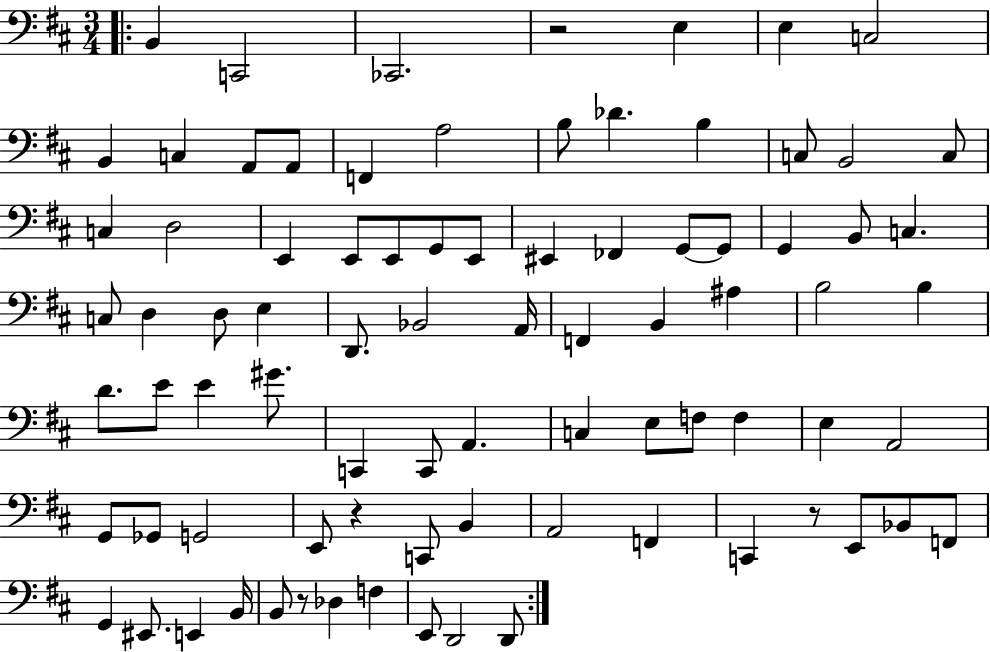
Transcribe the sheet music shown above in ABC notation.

X:1
T:
M:3/4
L:1/8
K:D clef=bass
|: B,,2 =C,,4 | _C,,6 | z4 E,2 | E,2 =C,4 |
B,,2 =C,2 A,, A,, | =F,,2 A,4 | B, _D3 B,2 | =C, B,,4 =C, |
=C,2 D,4 | E,,2 E,, E,, G,, E,, | ^E,,2 _F,,2 G,,- G,, | G,,2 B,, =C,3 |
=C, D,2 D, E,2 | D,,3/2 _B,,4 A,,/2 | =F,,2 B,,2 ^A,2 | B,4 B,2 |
D3/2 E E2 ^G3/2 | =C,,2 =C,, A,,3 | =C,2 E, =F, =F,2 | E,2 A,,4 |
G,, _G,, =G,,4 | E,, z2 =C,, B,,2 | A,,4 =F,,2 | =C,,2 z E,, _B,, =F,, |
G,,2 ^E,,3/2 =E,,2 B,,/2 | B,, z _D,2 =F,2 | E,, D,,4 D,, :|